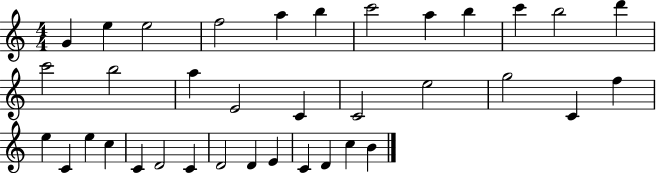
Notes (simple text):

G4/q E5/q E5/h F5/h A5/q B5/q C6/h A5/q B5/q C6/q B5/h D6/q C6/h B5/h A5/q E4/h C4/q C4/h E5/h G5/h C4/q F5/q E5/q C4/q E5/q C5/q C4/q D4/h C4/q D4/h D4/q E4/q C4/q D4/q C5/q B4/q